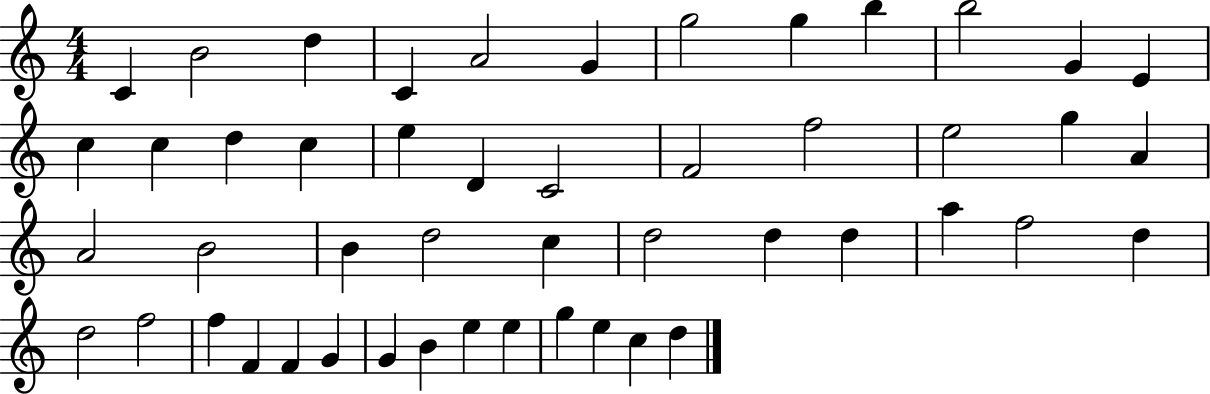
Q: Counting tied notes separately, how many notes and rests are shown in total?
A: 49